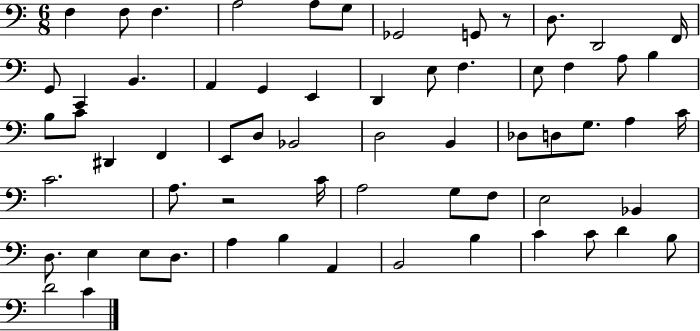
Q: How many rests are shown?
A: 2